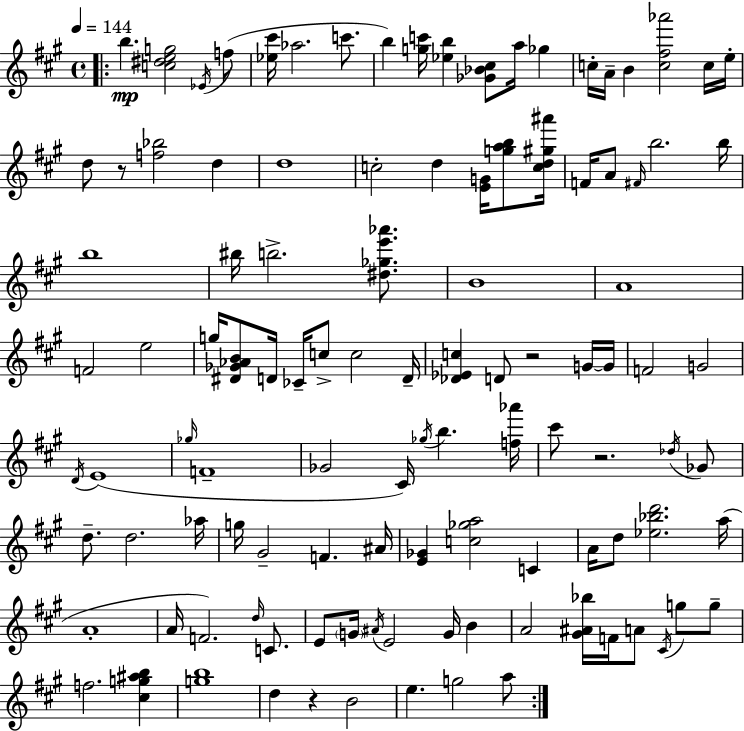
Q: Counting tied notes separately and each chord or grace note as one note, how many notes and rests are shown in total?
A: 110